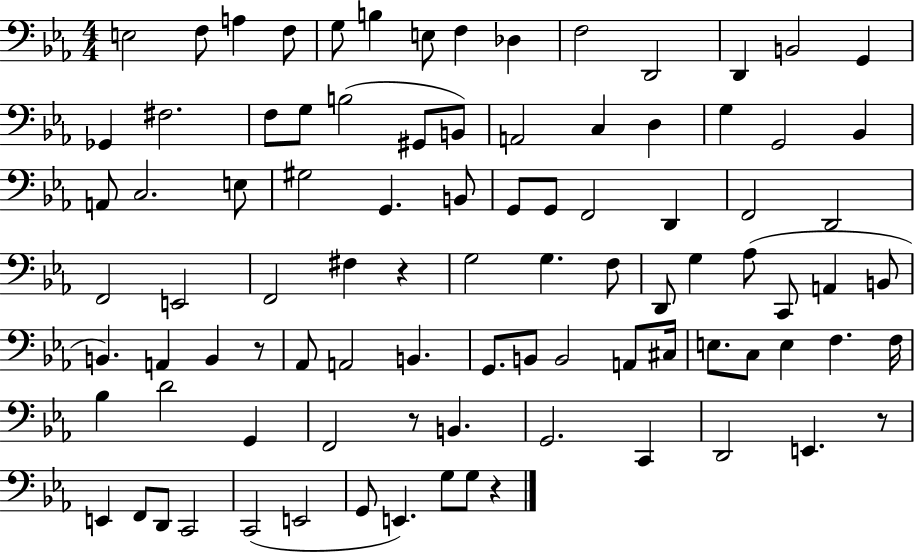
X:1
T:
M:4/4
L:1/8
K:Eb clef=bass
=E,4 F, =A,2 F, | G, =B,2 =E, F,2 _D,2 | F,4 D,,4 | D,,2 =B,,4 G,,2 |
_G,,2 ^F,6 | F, G, (=B,4 ^G,, =B,,) | =A,,4 C,2 D,2 | G,2 G,,4 B,,2 |
=A,, C,6 =E, | ^G,4 =G,,3 =B,, | G,, G,, F,,4 D,,2 | F,,4 D,,4 |
F,,4 =E,,4 | F,,4 ^F,2 z2 | G,4 G,3 F, | D,, G,2 (A, C,, =A,,2 =B,, |
=B,,3) =A,,2 =B,,2 z | A,, =A,,4 =B,,3 | G,,3/2 =B,, =B,,4 =A,, ^C,/2 | =E,3/2 C, =E,2 F,3 F,/2 |
B,2 D4 G,,2 | F,,4 z =B,,3 | G,,6 C,,2 | D,,4 =E,,3 z |
=E,,2 F,, D,, C,,4 | (C,,4 =E,,4 | G,, =E,,3) G, G, z2 |]